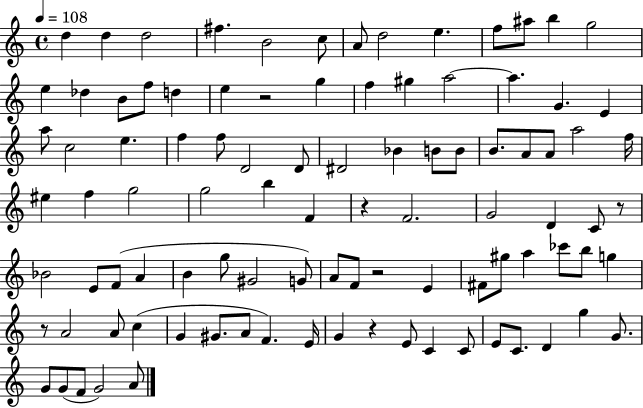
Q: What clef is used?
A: treble